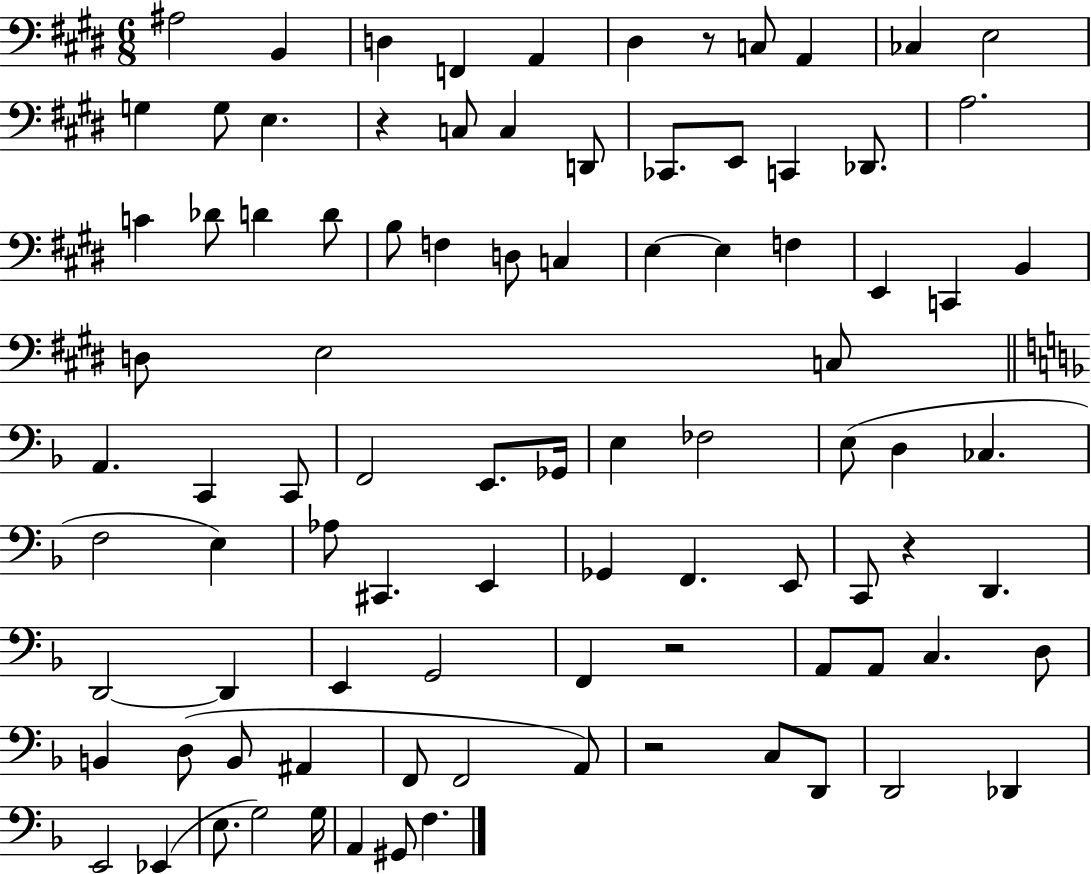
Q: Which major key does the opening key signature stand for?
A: E major